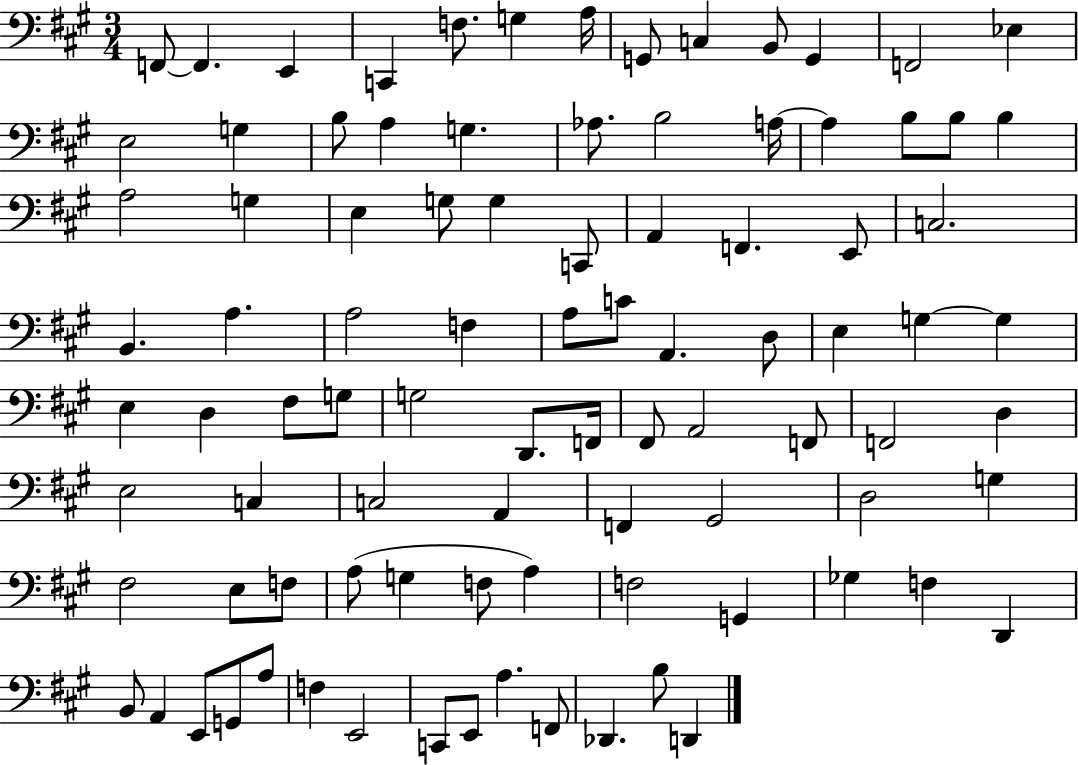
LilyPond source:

{
  \clef bass
  \numericTimeSignature
  \time 3/4
  \key a \major
  f,8~ f,4. e,4 | c,4 f8. g4 a16 | g,8 c4 b,8 g,4 | f,2 ees4 | \break e2 g4 | b8 a4 g4. | aes8. b2 a16~ | a4 b8 b8 b4 | \break a2 g4 | e4 g8 g4 c,8 | a,4 f,4. e,8 | c2. | \break b,4. a4. | a2 f4 | a8 c'8 a,4. d8 | e4 g4~ g4 | \break e4 d4 fis8 g8 | g2 d,8. f,16 | fis,8 a,2 f,8 | f,2 d4 | \break e2 c4 | c2 a,4 | f,4 gis,2 | d2 g4 | \break fis2 e8 f8 | a8( g4 f8 a4) | f2 g,4 | ges4 f4 d,4 | \break b,8 a,4 e,8 g,8 a8 | f4 e,2 | c,8 e,8 a4. f,8 | des,4. b8 d,4 | \break \bar "|."
}